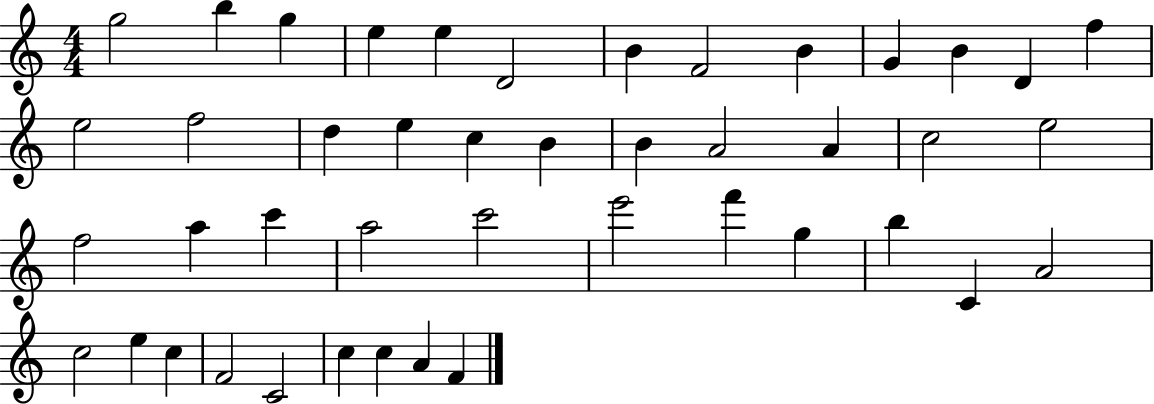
X:1
T:
M:4/4
L:1/8
K:C
g4 b2 g2 | e2 e2 D4 | B2 F4 B2 | G2 B2 D2 f2 |
e4 f4 | d2 e2 c2 B2 | B2 A4 A2 | c4 e4 |
f4 a2 c'2 | a4 c'4 | e'4 f'2 g2 | b2 C2 A4 |
c4 e2 c2 | F4 C4 | c2 c2 A2 F2 |]